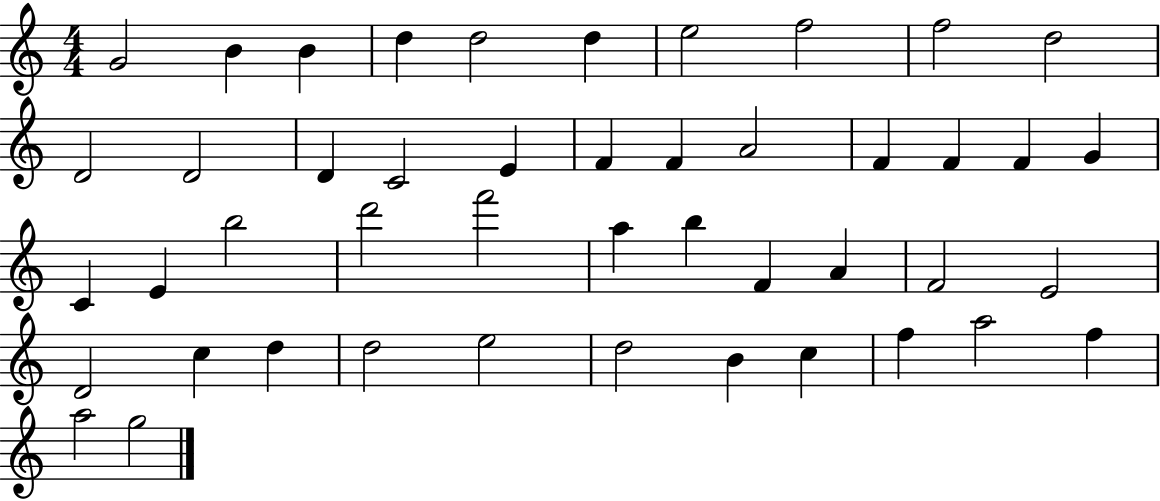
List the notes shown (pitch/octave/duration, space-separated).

G4/h B4/q B4/q D5/q D5/h D5/q E5/h F5/h F5/h D5/h D4/h D4/h D4/q C4/h E4/q F4/q F4/q A4/h F4/q F4/q F4/q G4/q C4/q E4/q B5/h D6/h F6/h A5/q B5/q F4/q A4/q F4/h E4/h D4/h C5/q D5/q D5/h E5/h D5/h B4/q C5/q F5/q A5/h F5/q A5/h G5/h